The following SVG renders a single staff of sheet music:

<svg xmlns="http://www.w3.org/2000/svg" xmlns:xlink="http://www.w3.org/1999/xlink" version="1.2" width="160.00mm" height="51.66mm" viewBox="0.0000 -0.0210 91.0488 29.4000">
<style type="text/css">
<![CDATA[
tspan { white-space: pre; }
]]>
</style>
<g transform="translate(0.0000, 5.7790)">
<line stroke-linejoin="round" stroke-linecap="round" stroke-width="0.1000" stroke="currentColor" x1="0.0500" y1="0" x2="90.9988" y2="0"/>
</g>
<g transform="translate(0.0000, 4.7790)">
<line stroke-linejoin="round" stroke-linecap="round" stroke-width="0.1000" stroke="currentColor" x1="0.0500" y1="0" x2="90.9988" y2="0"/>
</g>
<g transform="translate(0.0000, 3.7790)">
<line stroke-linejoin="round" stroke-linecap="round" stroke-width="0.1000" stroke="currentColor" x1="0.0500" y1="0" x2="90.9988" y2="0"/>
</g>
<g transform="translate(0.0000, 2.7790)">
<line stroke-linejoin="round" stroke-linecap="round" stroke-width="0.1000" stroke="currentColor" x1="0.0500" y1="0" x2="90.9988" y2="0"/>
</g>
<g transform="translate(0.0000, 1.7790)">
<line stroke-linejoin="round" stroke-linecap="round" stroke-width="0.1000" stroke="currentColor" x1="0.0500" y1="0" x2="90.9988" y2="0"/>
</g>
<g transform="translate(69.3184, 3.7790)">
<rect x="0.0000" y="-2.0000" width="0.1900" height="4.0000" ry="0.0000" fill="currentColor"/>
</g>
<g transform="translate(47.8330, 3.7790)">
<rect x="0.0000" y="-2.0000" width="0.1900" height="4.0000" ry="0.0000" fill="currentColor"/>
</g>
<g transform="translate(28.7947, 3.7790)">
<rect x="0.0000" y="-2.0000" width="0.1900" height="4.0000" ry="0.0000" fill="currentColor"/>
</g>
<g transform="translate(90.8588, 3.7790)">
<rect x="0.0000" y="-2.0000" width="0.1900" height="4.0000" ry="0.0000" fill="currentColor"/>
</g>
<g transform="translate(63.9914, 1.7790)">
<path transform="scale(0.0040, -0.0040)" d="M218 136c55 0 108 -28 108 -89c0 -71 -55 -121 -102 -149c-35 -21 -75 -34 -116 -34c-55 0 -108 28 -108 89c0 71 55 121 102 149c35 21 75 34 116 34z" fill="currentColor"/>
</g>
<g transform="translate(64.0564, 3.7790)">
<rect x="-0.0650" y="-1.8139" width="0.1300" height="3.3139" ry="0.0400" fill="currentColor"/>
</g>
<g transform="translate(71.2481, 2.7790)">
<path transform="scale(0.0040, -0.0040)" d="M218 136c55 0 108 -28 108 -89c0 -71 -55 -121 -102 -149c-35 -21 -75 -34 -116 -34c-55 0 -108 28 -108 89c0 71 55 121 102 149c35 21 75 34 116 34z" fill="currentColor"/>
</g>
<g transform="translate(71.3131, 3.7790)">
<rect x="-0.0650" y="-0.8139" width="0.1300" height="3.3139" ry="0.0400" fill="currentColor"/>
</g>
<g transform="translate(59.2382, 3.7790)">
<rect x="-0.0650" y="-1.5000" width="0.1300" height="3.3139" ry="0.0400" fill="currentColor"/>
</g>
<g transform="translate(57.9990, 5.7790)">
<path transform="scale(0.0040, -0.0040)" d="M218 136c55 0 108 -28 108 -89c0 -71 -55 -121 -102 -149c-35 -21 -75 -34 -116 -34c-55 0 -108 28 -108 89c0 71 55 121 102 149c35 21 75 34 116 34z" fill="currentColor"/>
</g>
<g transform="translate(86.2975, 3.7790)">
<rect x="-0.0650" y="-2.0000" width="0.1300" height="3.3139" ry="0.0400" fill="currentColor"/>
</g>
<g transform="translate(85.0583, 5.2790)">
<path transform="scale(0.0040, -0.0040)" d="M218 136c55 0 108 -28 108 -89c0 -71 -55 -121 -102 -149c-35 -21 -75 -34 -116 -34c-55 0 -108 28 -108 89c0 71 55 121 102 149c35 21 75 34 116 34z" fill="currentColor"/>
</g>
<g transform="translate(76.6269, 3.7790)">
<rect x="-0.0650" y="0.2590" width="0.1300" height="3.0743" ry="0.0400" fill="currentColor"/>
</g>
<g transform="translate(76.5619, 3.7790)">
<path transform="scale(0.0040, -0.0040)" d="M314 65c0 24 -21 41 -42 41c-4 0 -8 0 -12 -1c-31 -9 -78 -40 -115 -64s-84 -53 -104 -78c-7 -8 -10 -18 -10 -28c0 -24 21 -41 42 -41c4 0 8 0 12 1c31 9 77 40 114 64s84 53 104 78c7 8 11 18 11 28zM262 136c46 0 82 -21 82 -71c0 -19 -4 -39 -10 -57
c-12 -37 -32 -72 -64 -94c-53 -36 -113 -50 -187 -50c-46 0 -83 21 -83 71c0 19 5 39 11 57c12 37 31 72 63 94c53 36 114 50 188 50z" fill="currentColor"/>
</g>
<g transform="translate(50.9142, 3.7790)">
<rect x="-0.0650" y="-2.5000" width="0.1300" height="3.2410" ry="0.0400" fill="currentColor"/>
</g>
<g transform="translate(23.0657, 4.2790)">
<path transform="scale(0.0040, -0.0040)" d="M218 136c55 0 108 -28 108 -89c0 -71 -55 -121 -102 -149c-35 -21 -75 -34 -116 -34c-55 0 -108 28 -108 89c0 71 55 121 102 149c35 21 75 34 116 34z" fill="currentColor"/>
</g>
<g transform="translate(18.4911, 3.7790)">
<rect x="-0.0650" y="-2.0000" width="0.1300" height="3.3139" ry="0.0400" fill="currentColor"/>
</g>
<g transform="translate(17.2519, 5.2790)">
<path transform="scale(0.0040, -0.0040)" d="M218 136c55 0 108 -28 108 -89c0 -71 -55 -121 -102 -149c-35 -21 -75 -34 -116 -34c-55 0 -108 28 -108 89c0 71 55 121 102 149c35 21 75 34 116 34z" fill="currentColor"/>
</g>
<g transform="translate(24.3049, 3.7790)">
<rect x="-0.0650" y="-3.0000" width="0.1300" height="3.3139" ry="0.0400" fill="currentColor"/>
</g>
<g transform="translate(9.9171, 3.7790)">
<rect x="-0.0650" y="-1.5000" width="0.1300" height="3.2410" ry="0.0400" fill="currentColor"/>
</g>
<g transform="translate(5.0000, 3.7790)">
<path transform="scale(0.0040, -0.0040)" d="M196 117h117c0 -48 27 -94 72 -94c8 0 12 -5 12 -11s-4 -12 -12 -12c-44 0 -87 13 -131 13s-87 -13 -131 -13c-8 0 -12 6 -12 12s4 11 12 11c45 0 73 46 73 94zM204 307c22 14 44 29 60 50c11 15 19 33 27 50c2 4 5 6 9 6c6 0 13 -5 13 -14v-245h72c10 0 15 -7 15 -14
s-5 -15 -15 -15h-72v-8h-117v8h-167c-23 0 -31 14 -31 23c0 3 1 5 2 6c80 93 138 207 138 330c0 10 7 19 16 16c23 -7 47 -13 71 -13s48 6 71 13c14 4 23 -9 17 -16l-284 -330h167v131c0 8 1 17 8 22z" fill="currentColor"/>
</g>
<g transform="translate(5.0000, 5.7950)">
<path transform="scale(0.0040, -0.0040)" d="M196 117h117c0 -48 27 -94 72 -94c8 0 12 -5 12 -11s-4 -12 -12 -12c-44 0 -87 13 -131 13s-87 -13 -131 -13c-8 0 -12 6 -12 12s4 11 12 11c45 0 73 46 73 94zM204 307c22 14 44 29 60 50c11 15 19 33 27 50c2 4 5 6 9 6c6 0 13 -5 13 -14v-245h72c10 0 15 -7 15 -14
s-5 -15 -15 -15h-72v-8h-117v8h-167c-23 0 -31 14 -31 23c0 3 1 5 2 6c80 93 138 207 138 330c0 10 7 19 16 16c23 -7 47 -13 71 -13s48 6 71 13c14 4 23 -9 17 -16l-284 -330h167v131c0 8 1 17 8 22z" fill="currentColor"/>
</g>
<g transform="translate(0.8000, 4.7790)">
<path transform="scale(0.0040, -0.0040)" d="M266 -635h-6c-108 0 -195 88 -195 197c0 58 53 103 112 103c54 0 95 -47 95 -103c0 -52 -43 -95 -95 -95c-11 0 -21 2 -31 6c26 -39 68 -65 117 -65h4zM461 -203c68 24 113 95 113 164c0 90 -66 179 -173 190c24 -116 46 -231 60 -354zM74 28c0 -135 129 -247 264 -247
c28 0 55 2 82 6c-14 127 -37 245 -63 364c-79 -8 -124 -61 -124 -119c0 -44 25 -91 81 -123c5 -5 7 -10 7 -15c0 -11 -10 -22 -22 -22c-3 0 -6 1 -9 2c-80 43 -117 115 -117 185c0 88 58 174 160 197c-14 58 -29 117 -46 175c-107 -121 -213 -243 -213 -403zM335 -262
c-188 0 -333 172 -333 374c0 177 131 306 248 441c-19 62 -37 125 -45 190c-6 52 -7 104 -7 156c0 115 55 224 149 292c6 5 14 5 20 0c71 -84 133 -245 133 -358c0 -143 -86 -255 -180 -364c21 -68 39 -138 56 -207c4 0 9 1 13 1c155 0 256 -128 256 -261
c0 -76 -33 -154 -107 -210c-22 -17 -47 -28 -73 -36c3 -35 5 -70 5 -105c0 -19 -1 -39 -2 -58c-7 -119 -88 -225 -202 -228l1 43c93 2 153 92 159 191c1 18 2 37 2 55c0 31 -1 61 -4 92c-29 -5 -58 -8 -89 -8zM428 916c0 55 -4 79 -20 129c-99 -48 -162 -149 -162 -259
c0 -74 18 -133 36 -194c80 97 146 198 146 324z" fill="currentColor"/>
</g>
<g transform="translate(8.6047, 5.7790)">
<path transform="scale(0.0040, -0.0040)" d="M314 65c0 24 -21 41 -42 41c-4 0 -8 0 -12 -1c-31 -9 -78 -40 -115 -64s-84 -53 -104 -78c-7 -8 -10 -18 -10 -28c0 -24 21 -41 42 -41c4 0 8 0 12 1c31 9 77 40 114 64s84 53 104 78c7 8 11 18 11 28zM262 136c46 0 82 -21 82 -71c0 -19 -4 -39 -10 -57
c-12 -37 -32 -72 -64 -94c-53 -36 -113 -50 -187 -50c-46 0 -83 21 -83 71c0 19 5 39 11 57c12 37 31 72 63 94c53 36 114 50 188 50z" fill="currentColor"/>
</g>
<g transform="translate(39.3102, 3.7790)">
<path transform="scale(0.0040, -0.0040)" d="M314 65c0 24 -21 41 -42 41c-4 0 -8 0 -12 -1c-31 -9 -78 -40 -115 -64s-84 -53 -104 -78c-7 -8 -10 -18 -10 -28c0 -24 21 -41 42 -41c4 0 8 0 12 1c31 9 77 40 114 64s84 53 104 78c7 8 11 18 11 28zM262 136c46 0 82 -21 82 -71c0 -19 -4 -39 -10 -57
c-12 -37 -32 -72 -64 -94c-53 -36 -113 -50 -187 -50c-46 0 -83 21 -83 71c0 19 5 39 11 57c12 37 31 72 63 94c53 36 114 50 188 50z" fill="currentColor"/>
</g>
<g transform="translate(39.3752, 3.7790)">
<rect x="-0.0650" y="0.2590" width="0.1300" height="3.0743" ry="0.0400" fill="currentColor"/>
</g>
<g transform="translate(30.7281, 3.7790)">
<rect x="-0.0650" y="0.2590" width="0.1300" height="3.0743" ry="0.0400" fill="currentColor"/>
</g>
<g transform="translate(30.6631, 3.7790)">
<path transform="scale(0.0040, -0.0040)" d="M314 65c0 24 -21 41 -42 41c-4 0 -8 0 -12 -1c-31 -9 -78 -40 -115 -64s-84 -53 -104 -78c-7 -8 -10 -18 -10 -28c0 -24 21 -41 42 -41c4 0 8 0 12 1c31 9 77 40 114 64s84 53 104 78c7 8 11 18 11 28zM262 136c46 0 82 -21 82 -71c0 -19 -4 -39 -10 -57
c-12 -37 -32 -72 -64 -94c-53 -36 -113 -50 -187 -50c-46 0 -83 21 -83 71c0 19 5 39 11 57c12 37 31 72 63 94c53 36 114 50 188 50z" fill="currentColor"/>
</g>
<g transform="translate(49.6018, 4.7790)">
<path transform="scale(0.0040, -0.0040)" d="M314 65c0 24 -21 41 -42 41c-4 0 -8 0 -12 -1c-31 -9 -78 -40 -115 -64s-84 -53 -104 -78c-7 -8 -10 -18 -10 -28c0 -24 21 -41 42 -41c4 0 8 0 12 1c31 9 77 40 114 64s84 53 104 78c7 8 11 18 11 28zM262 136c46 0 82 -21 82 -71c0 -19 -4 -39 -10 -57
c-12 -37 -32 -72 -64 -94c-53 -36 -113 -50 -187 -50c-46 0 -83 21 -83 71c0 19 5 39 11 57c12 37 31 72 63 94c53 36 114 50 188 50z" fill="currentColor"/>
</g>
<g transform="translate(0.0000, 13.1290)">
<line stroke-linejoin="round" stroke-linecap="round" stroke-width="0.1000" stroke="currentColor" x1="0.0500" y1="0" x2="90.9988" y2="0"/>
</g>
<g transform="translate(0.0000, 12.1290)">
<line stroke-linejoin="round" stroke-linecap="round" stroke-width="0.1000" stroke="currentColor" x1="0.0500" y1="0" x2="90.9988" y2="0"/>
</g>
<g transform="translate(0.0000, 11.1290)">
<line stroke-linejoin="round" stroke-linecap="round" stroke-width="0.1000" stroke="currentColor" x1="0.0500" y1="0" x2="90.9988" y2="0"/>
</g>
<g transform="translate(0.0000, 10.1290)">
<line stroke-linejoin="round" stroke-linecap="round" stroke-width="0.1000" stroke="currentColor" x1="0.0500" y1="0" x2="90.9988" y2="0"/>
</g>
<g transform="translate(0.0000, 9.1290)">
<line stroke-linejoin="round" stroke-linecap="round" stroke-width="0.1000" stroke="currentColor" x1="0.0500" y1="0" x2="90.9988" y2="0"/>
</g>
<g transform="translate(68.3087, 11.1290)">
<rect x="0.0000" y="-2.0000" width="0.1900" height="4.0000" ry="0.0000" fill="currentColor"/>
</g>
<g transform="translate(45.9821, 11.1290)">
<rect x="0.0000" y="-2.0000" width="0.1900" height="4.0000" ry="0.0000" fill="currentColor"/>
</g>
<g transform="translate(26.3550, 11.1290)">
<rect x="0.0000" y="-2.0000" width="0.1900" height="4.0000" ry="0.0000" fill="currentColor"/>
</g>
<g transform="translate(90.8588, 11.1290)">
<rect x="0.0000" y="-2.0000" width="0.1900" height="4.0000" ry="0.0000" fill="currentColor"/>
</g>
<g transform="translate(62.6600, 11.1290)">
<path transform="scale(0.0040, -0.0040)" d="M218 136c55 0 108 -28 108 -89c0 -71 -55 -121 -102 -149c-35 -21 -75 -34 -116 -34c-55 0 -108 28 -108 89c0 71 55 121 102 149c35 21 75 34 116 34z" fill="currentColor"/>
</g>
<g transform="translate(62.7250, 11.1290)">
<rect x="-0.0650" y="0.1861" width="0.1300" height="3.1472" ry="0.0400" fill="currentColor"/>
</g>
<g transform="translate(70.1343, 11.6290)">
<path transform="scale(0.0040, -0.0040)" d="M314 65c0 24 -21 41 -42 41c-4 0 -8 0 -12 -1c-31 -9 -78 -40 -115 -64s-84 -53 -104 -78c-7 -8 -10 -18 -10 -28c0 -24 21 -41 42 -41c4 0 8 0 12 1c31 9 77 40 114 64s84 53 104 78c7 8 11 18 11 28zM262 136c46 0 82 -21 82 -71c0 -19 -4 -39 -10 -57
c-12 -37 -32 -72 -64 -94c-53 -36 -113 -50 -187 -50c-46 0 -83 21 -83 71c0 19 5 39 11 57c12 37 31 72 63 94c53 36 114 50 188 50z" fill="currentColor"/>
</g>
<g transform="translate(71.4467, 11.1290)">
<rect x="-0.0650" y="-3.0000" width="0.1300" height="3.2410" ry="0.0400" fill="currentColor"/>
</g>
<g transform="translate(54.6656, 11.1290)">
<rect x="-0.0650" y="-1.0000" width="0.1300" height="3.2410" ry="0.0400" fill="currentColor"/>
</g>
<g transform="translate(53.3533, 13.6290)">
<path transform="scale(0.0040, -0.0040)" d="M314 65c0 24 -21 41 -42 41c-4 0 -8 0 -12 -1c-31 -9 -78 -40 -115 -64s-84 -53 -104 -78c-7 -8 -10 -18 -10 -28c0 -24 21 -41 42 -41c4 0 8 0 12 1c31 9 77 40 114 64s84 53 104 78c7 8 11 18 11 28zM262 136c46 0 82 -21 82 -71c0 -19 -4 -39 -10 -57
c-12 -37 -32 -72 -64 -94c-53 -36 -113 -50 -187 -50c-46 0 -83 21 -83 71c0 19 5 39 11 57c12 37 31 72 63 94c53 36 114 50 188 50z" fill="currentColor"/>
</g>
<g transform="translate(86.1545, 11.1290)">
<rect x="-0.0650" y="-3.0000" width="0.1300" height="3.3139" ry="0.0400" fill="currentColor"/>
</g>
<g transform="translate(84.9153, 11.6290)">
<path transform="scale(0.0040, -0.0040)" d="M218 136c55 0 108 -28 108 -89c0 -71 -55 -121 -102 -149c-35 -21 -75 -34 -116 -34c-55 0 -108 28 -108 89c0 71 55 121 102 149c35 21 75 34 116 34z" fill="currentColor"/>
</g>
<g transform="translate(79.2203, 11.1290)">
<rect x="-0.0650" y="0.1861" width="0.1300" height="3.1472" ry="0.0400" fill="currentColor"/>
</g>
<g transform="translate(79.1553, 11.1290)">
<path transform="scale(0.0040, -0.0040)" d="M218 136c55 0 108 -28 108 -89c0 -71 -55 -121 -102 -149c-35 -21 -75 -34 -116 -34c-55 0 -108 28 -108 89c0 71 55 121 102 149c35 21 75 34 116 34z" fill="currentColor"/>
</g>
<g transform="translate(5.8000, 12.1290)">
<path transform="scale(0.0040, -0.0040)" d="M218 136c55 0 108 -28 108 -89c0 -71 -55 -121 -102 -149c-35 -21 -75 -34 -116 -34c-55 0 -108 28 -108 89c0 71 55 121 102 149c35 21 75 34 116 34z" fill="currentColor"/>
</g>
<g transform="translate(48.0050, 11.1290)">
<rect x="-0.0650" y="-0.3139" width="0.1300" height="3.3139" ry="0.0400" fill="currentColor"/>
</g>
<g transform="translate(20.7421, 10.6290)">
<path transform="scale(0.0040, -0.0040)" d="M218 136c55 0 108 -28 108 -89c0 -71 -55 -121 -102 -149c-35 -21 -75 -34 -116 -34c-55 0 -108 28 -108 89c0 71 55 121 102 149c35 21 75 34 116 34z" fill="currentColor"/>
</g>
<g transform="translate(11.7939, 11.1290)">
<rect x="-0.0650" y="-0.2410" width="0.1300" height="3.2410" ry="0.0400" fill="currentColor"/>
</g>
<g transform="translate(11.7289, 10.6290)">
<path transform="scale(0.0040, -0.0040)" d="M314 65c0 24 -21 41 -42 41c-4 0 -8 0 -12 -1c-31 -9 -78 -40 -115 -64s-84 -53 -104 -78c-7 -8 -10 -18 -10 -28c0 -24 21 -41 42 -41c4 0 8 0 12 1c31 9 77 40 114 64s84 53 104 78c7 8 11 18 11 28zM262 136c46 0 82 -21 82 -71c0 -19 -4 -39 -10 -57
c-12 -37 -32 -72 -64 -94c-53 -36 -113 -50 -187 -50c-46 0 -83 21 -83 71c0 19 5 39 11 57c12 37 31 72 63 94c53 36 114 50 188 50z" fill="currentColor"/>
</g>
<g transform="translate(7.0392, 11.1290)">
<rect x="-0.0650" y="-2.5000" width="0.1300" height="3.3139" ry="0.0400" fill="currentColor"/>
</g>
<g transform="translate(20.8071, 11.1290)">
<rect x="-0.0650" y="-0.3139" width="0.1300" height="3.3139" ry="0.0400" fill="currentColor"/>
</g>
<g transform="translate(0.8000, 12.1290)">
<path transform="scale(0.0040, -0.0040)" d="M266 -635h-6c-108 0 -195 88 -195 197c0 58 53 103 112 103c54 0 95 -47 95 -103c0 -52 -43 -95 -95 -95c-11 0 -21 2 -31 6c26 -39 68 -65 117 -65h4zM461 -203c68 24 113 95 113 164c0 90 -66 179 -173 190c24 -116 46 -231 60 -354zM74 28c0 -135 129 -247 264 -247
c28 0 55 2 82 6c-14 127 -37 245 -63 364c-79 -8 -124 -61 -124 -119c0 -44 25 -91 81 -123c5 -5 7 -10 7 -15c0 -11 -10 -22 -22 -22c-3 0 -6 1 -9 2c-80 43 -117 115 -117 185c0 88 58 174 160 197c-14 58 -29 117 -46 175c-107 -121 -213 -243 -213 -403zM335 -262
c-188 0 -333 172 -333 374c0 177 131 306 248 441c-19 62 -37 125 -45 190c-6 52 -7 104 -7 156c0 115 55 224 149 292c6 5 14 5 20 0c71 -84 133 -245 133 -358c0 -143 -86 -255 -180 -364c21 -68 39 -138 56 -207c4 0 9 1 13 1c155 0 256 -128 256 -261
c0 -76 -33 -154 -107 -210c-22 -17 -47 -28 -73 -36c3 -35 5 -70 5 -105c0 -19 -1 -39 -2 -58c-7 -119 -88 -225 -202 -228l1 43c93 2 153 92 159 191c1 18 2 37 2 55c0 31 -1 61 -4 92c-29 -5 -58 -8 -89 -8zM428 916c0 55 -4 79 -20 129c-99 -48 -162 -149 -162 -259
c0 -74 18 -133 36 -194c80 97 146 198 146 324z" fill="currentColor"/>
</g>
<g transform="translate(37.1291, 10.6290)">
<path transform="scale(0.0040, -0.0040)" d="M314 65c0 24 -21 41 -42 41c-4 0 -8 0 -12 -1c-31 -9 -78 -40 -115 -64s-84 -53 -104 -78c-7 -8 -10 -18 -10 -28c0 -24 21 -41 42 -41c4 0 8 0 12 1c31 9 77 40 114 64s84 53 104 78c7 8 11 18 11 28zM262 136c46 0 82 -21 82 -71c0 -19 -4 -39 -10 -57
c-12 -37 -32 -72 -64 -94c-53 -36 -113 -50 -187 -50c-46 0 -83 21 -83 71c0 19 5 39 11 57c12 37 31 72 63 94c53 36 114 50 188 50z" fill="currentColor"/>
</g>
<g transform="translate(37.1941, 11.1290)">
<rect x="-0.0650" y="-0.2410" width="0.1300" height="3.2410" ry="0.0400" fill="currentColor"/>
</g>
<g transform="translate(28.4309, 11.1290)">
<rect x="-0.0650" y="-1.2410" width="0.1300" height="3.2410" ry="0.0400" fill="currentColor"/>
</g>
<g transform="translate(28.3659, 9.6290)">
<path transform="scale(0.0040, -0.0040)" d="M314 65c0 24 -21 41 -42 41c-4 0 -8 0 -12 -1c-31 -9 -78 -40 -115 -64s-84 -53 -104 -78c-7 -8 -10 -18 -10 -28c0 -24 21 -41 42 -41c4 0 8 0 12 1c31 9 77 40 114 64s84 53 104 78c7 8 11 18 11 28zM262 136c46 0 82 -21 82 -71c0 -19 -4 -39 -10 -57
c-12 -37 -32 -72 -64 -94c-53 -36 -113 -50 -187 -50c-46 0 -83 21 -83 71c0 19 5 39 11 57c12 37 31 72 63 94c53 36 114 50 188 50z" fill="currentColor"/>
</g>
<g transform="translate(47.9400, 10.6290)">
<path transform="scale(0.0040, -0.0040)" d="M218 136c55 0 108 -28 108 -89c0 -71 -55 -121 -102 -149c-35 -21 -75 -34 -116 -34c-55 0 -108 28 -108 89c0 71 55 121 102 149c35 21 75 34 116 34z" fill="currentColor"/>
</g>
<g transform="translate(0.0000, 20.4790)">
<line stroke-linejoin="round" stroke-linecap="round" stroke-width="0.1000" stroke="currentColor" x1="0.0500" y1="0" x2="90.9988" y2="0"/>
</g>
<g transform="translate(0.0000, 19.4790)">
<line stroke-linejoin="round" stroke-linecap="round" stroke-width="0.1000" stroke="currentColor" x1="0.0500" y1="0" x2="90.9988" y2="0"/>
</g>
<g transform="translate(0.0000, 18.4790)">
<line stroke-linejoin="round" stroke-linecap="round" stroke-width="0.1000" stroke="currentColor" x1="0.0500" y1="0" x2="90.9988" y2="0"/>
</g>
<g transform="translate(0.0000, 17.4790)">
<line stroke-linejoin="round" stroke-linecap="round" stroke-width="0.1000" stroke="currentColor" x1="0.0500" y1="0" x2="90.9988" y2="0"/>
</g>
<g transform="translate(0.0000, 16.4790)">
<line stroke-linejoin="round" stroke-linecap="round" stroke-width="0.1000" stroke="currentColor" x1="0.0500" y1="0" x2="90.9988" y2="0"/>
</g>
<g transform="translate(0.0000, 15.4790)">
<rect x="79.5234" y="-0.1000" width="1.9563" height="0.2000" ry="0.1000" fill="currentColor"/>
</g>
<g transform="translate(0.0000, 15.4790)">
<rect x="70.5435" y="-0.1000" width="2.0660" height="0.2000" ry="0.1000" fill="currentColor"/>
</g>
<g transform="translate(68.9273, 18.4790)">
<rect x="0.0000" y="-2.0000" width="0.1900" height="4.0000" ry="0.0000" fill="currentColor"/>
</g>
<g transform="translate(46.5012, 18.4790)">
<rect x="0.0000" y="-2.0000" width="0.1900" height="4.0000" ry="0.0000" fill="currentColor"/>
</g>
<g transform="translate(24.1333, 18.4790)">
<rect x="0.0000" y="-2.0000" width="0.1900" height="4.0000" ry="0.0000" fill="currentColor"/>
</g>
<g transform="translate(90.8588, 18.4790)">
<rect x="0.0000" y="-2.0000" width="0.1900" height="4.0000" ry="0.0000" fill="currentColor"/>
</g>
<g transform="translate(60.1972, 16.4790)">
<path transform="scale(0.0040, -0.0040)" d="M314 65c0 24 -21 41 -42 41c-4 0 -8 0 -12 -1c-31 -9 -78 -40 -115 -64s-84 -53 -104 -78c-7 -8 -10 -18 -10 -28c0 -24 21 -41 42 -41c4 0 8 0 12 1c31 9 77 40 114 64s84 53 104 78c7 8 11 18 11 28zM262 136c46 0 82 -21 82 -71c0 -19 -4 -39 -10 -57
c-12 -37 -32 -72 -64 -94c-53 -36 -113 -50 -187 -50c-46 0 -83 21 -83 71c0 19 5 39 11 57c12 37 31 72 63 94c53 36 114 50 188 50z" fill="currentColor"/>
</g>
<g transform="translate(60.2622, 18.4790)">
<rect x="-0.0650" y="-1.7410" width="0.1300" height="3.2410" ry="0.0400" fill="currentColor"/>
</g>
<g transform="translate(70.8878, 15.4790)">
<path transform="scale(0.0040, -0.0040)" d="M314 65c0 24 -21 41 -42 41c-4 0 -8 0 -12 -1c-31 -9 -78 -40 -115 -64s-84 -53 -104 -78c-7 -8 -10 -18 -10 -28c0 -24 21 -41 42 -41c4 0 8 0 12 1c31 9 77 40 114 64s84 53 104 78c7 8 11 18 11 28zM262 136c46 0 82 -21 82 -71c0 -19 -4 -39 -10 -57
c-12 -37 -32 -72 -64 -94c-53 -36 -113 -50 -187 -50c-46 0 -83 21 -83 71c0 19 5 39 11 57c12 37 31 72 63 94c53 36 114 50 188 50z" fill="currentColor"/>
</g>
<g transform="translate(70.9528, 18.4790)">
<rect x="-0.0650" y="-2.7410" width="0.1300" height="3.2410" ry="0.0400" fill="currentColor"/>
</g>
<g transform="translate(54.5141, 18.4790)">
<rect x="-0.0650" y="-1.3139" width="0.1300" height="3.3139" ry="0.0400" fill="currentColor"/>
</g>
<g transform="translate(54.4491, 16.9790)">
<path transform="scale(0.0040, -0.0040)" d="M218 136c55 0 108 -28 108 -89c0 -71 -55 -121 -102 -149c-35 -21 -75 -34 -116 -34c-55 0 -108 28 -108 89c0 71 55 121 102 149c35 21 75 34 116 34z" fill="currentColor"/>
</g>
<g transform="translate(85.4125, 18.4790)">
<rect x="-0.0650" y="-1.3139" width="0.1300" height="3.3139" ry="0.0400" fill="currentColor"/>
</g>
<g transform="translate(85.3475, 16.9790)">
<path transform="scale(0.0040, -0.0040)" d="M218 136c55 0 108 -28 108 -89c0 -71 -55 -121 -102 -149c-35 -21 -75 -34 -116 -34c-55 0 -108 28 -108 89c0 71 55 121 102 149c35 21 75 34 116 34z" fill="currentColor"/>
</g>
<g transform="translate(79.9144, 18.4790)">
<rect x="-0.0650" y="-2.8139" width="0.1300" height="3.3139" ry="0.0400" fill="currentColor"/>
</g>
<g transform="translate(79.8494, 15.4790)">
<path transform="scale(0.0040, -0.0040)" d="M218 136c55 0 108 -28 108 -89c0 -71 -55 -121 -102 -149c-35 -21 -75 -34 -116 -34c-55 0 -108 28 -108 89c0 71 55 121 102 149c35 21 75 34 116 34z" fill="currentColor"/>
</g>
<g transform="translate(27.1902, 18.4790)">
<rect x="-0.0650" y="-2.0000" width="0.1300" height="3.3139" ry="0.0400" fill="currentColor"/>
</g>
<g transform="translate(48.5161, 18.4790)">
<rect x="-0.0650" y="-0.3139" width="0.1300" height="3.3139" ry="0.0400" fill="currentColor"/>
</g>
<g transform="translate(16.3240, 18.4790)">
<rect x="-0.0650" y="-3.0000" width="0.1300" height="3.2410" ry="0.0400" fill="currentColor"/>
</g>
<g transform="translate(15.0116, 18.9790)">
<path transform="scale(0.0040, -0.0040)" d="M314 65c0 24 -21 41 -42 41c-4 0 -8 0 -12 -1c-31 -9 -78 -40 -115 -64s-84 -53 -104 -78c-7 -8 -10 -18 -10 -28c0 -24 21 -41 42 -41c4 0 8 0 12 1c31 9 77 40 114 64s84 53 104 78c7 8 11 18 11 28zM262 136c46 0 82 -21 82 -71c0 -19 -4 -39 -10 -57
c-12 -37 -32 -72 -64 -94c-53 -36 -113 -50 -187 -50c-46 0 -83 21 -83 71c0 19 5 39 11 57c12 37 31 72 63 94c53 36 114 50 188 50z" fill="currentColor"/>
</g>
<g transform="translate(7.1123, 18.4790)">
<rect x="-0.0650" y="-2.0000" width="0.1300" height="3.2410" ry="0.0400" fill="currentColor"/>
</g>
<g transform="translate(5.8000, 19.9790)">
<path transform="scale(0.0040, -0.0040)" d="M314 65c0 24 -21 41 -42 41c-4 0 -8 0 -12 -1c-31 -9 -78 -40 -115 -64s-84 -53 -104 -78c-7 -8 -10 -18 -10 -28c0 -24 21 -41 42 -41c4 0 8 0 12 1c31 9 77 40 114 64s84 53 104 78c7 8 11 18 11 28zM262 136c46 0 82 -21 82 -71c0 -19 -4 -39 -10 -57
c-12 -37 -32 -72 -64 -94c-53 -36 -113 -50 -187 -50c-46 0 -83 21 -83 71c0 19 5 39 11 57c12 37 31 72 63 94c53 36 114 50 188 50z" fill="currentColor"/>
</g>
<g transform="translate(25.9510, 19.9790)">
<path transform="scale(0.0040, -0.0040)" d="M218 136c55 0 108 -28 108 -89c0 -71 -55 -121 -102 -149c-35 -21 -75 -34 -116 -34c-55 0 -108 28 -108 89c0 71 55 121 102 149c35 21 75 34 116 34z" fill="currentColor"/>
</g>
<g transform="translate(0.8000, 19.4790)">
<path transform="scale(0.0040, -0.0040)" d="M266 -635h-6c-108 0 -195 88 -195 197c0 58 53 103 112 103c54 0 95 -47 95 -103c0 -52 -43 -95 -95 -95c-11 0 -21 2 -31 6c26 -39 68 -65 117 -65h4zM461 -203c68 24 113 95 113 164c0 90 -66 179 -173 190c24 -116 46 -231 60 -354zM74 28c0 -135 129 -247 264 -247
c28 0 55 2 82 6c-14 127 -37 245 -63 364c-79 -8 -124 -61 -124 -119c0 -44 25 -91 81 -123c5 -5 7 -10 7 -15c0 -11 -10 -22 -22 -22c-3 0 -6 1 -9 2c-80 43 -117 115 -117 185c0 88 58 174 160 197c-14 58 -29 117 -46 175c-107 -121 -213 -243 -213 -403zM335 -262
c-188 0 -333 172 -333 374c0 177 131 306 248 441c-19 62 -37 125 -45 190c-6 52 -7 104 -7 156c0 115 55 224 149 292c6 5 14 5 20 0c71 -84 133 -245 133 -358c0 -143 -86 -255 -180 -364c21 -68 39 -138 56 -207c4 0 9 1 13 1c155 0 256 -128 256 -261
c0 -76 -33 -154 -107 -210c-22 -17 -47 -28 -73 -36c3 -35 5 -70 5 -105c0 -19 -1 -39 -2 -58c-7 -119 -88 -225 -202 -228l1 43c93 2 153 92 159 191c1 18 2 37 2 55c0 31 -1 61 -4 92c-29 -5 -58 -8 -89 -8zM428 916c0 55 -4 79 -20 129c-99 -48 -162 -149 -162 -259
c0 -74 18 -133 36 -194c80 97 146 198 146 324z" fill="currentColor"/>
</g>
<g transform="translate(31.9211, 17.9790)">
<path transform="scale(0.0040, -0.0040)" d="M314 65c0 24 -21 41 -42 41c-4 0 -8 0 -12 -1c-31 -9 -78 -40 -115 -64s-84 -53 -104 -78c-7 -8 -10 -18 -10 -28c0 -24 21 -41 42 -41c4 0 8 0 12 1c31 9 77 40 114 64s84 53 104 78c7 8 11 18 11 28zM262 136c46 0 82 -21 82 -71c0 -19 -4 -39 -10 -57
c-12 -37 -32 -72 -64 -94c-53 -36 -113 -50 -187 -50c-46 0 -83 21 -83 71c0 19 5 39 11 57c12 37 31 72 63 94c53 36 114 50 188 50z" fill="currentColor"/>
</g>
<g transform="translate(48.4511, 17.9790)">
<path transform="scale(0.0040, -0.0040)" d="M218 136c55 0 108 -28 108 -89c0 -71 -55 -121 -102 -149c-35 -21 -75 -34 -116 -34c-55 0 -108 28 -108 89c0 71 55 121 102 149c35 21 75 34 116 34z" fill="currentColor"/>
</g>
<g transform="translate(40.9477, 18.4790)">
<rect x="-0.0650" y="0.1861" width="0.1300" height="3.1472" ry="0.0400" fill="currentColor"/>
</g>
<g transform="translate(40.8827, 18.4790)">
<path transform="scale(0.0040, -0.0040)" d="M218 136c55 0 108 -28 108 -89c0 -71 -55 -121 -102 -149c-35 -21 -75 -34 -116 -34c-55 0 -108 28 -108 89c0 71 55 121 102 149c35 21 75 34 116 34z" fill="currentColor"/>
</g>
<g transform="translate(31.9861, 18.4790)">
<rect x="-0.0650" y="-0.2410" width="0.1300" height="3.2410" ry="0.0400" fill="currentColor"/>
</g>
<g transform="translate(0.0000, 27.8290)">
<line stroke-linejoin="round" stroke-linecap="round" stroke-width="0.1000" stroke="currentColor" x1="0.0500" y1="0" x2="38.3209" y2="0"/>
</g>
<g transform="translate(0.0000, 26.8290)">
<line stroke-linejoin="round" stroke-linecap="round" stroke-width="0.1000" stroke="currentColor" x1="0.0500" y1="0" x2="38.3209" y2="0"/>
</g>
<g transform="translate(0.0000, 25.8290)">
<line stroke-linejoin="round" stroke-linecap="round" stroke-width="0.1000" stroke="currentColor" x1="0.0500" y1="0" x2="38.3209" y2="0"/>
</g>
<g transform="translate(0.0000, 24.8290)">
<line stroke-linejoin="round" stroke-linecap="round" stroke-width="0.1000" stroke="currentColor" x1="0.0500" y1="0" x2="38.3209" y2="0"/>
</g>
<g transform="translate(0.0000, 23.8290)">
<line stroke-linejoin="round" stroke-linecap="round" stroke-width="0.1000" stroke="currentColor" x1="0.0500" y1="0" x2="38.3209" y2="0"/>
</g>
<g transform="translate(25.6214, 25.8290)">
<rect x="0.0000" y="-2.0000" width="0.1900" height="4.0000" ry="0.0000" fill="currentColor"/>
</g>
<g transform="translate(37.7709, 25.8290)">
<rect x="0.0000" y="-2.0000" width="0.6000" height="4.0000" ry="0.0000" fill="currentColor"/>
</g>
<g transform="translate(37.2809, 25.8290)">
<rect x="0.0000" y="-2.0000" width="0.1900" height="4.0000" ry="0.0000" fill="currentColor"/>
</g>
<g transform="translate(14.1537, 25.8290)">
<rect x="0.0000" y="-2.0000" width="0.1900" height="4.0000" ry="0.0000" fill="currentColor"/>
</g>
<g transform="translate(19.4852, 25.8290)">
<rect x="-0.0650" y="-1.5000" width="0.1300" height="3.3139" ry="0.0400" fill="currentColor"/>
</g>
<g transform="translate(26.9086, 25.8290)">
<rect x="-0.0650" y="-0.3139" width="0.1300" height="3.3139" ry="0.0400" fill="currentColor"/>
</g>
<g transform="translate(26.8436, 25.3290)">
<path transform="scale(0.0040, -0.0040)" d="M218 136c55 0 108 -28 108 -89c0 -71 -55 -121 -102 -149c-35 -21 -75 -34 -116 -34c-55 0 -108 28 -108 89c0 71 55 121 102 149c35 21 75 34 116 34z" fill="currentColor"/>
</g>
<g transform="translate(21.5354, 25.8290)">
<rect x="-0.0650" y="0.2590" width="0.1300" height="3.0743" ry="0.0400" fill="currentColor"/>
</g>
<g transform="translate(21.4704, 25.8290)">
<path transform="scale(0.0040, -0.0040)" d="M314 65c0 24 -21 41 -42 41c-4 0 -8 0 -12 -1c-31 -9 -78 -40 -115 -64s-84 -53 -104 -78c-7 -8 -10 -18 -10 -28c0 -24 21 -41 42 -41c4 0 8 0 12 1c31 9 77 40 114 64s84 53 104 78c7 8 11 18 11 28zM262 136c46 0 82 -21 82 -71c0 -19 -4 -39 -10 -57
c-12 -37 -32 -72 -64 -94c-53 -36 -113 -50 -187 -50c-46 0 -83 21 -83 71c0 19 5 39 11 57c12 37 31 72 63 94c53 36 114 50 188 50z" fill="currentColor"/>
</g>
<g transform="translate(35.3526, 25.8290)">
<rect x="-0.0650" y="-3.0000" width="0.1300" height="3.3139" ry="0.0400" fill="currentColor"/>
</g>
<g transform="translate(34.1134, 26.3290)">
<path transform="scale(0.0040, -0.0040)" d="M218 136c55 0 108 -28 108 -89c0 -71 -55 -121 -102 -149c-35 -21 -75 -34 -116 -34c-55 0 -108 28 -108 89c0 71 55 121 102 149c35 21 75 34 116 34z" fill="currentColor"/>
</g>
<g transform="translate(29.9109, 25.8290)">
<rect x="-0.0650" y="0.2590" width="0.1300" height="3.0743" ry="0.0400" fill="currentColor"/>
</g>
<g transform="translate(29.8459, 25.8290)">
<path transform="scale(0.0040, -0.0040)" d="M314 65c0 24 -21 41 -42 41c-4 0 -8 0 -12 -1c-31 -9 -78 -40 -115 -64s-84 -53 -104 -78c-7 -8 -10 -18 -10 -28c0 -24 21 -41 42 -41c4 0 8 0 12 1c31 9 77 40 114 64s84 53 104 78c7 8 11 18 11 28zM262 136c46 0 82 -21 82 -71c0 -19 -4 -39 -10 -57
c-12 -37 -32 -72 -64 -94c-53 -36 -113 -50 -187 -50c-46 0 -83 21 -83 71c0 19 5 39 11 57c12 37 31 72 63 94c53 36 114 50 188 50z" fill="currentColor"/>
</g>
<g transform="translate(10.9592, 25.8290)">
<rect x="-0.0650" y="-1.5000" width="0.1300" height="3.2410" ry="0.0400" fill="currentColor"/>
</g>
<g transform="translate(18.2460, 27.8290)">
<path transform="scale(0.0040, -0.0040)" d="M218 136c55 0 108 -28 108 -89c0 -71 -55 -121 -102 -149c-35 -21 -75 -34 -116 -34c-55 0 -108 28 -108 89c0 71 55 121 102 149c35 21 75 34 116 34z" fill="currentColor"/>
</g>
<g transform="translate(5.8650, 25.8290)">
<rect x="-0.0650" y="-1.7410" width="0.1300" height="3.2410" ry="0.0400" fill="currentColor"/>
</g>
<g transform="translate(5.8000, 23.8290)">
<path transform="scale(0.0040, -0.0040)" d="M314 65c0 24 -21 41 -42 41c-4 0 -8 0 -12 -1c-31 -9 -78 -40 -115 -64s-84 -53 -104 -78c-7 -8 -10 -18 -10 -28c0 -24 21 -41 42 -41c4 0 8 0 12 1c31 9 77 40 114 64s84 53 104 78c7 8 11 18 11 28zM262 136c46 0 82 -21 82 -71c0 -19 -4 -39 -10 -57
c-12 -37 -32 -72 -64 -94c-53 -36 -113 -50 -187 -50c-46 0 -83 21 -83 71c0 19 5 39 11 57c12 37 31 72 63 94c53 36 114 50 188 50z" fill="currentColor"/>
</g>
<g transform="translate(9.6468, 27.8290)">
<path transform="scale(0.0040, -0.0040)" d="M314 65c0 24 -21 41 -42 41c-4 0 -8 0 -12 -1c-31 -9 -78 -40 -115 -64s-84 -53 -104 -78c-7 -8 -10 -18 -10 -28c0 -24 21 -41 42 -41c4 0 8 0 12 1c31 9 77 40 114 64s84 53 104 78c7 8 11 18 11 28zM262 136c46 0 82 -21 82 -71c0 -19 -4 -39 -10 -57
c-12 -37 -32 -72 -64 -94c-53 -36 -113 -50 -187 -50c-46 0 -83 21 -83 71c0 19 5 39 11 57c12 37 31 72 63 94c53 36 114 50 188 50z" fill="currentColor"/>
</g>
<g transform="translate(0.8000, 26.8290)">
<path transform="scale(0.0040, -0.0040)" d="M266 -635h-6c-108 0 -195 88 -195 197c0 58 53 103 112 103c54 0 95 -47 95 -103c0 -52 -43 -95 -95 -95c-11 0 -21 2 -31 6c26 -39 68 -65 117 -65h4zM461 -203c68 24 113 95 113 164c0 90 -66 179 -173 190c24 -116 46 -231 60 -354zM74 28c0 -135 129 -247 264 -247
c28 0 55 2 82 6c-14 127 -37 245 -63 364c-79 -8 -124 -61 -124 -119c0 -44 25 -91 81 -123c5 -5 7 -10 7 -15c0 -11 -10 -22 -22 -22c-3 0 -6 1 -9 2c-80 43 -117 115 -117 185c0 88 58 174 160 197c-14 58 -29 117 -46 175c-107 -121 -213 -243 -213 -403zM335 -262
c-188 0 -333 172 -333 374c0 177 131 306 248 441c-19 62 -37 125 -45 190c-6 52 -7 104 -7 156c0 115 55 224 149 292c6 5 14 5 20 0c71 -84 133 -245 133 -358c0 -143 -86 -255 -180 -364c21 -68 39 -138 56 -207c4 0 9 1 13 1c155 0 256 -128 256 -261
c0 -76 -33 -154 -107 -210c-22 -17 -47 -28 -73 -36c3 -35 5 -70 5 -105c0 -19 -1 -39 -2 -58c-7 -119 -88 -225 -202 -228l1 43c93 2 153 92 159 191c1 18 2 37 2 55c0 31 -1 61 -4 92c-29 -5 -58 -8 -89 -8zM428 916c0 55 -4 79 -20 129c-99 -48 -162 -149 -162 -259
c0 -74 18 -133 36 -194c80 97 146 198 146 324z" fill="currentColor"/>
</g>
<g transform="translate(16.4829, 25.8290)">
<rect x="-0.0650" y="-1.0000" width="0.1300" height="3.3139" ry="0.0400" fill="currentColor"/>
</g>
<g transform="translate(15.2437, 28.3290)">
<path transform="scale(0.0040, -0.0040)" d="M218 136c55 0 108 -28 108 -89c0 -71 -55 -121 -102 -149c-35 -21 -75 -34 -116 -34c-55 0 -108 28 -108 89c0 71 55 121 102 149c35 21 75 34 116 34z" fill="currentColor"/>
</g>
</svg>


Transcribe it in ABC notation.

X:1
T:
M:4/4
L:1/8
K:C
E4 F2 A2 | B4 B4 | G4 E2 f2 | d2 B4 F2 |
G2 c4 c2 | e4 c4 | c2 D4 B2 | A4 B2 A2 |
F4 A4 | F2 c4 B2 | c2 e2 f4 | a4 a2 e2 |
f4 E4 | D2 E2 B4 | c2 B4 A2 |]